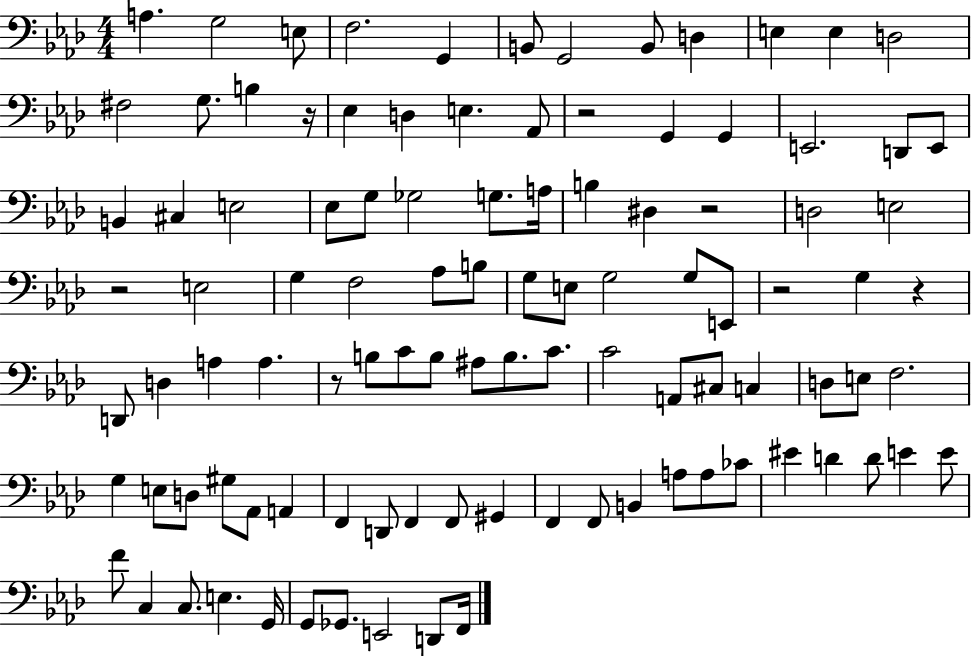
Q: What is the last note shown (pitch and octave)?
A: F2